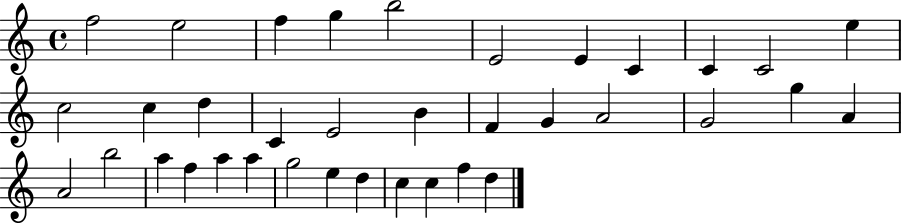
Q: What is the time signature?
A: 4/4